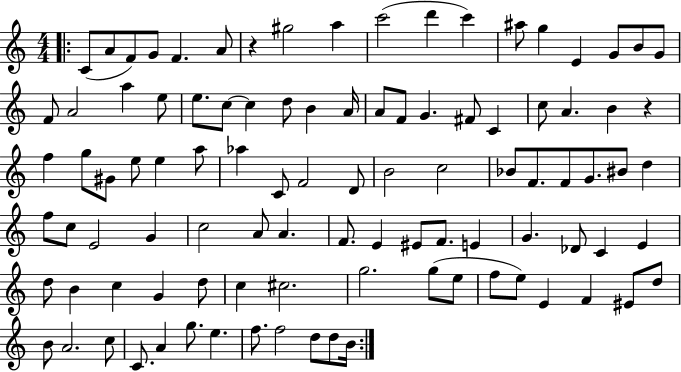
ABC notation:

X:1
T:
M:4/4
L:1/8
K:C
|: (C A F) G F3 A | z2 ^g4 a2 | (c'4 d'2 c'2) | ^a g2 E2 G B G |
F A4 a2 e | e3/2 c- c2 d B2 A/2 | A F G3 ^F C2 | c A3 B2 z2 |
f2 g ^G e e2 a | _a2 C F4 D | B4 c4 | _B F3/2 F G3/2 ^B d2 |
f c E4 G2 | c4 A A3 | F3/2 E2 ^E F3/2 =E2 | G3 _D C2 E2 |
d B2 c2 G2 d | c2 ^c6 | g6 (g e | f e) E2 F2 ^E d |
B A6 c | C3/2 A2 g3/2 e3 | f3/2 f4 d d B/2 :|